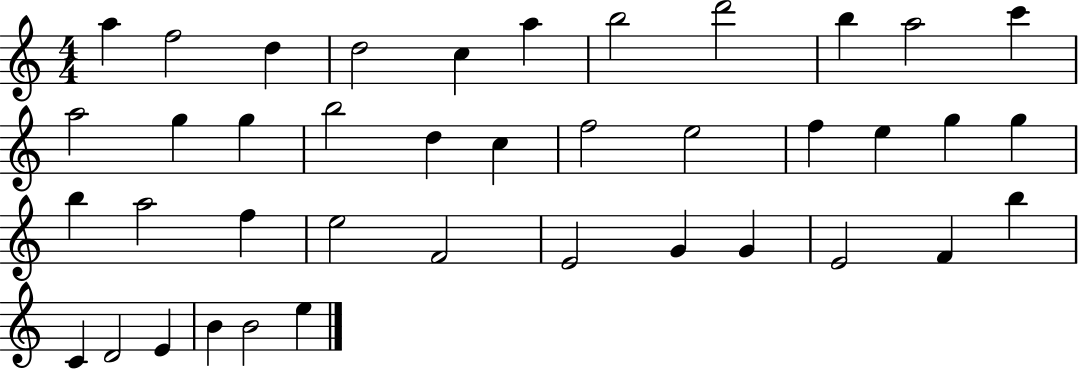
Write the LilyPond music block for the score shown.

{
  \clef treble
  \numericTimeSignature
  \time 4/4
  \key c \major
  a''4 f''2 d''4 | d''2 c''4 a''4 | b''2 d'''2 | b''4 a''2 c'''4 | \break a''2 g''4 g''4 | b''2 d''4 c''4 | f''2 e''2 | f''4 e''4 g''4 g''4 | \break b''4 a''2 f''4 | e''2 f'2 | e'2 g'4 g'4 | e'2 f'4 b''4 | \break c'4 d'2 e'4 | b'4 b'2 e''4 | \bar "|."
}